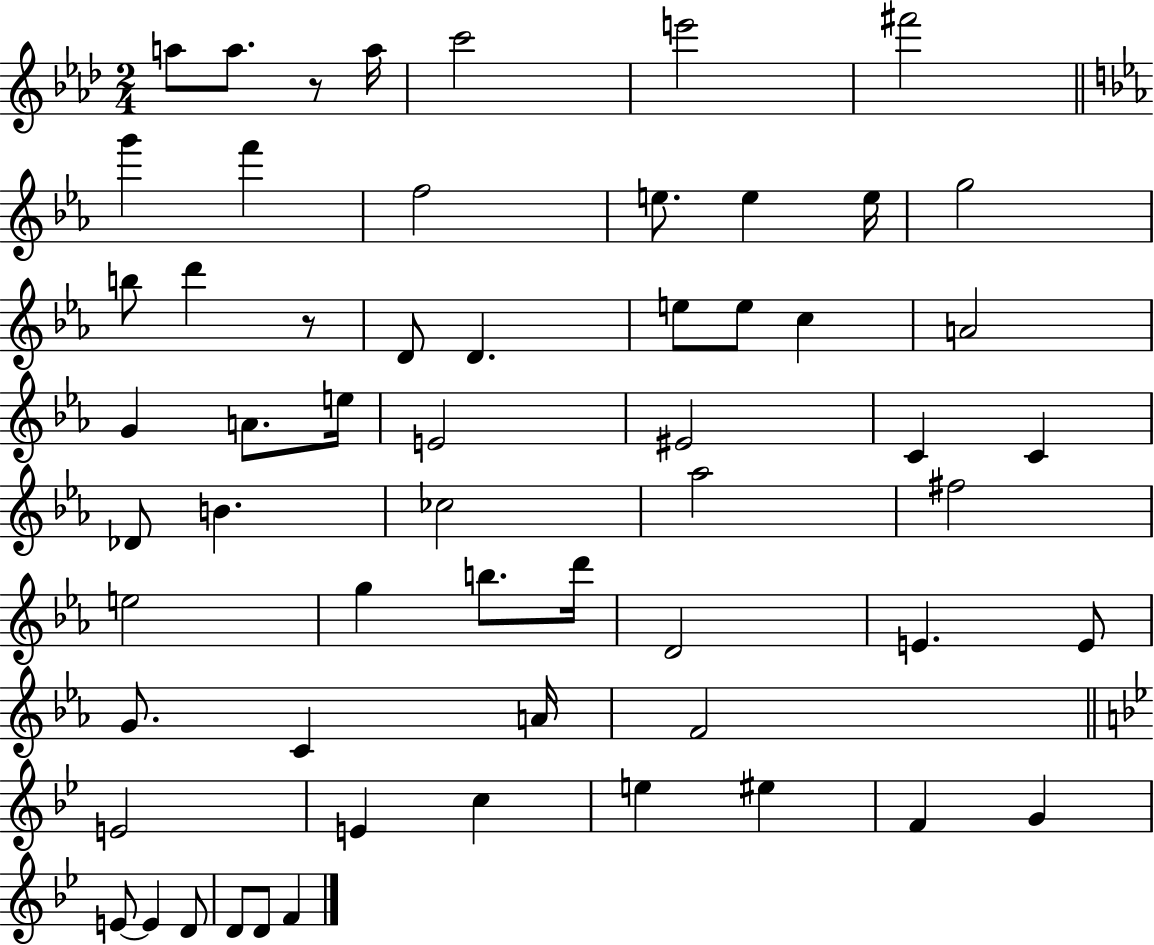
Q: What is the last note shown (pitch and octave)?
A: F4